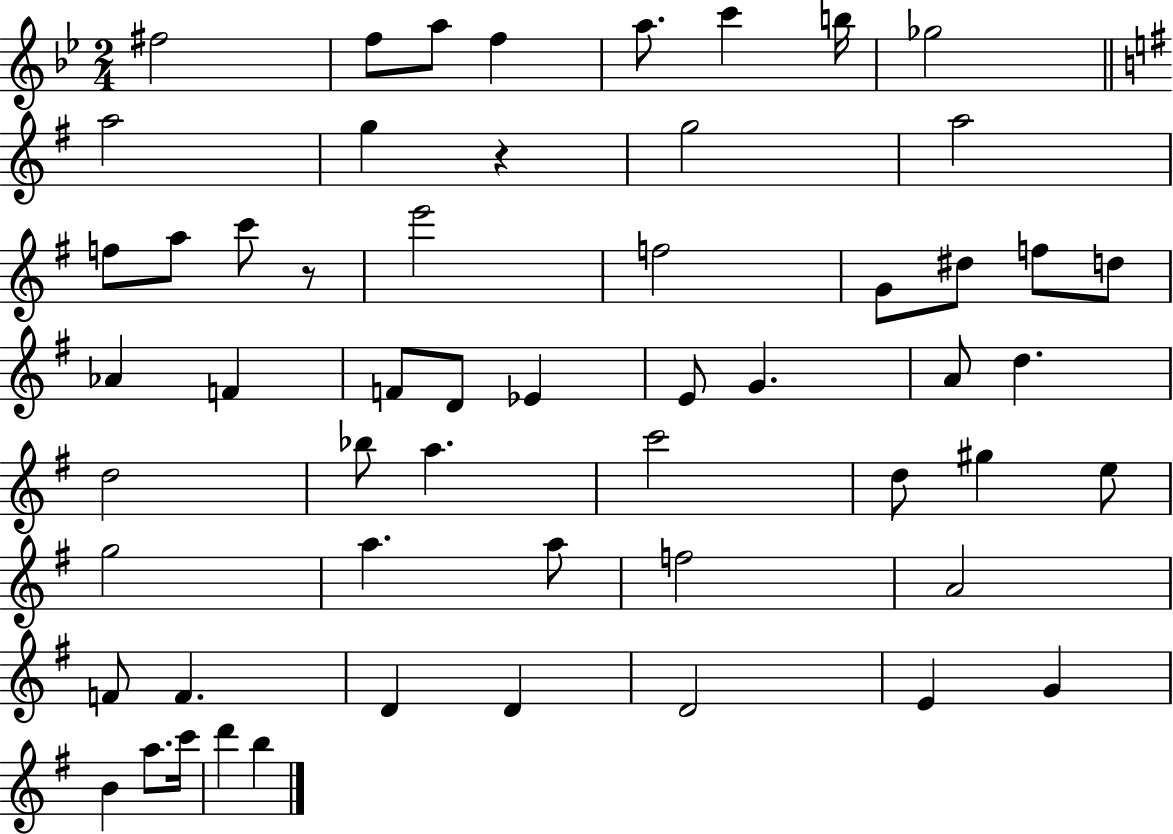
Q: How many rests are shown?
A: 2